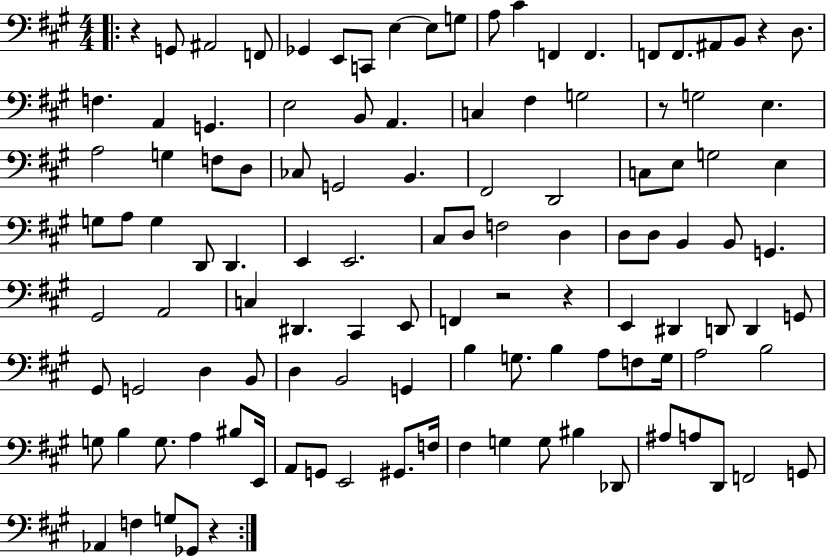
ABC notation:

X:1
T:
M:4/4
L:1/8
K:A clef=bass
|: z2 =G,, ^A,,4 =F,, | _G,,2 E,, =C,, E,2- E, =G, | A, C2 =F,,2 =F,,3 | =F,, =F,,3/2 ^A,, B,, z2 D,3/2 |
=F,3 A,,2 =G,,3 | E,4 B,, A,,3 | =C,2 F,2 =G,4 | z =G,4 E,3 |
A,4 =G,2 =F, D, | _C, =G,,4 B,,3 | F,,4 D,,4 | =C, E, =G,4 E,2 |
=G, A, =G,2 D,, D,,3 | E,,2 E,,6 | C, D, =F,4 D,2 | D, D, B,,2 B,, =G,,3 |
G,,4 A,,4 | =C,2 ^D,,3 ^C,,2 E,, | =F,,2 z4 z2 | E,,2 ^D,,2 =D,, =D,,2 =G,, |
G,, =G,,4 D,2 B,, | D,2 B,,4 =G,,2 | B,2 =G,3/2 B,2 A, =F, =G,/2 | A,4 B,4 |
=G, B,2 =G,3/2 A,2 ^B, E,,/2 | A,, =G,, E,,4 ^G,,3/2 =F,/2 | F,2 =G,2 =G, ^B,2 _D,, | ^A, =A, D,, =F,,4 =G,, |
_A,,2 =F,2 =G, _G,, z2 :|